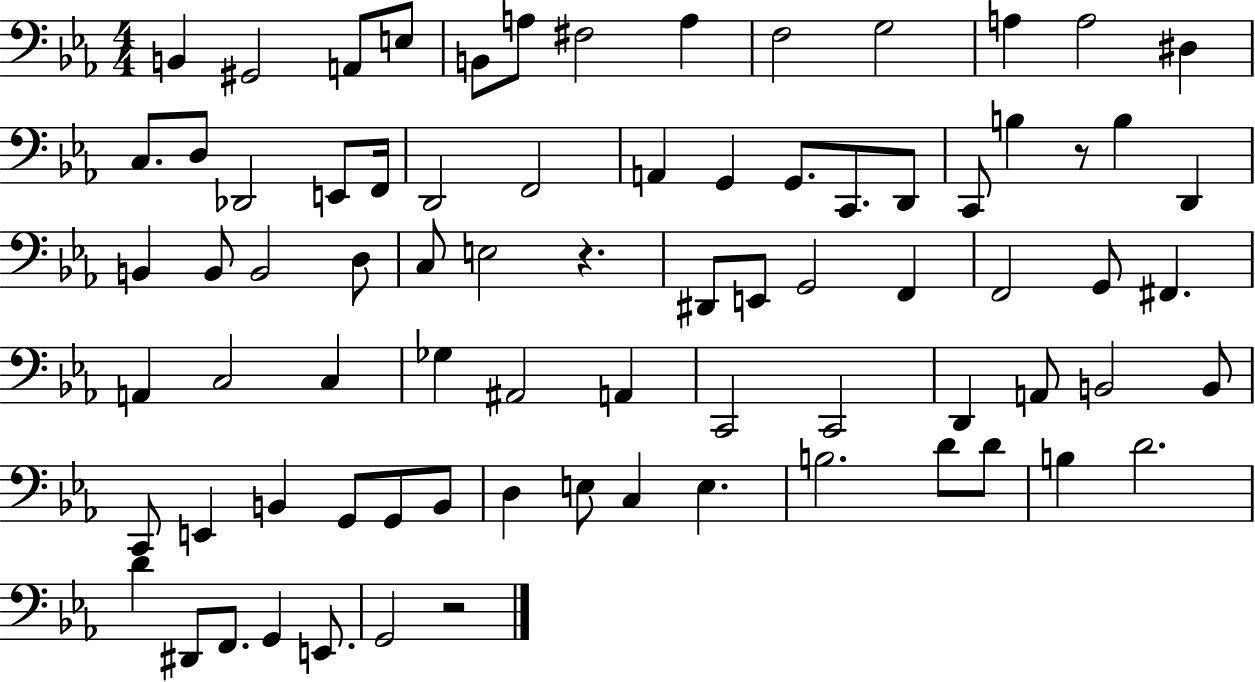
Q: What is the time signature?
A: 4/4